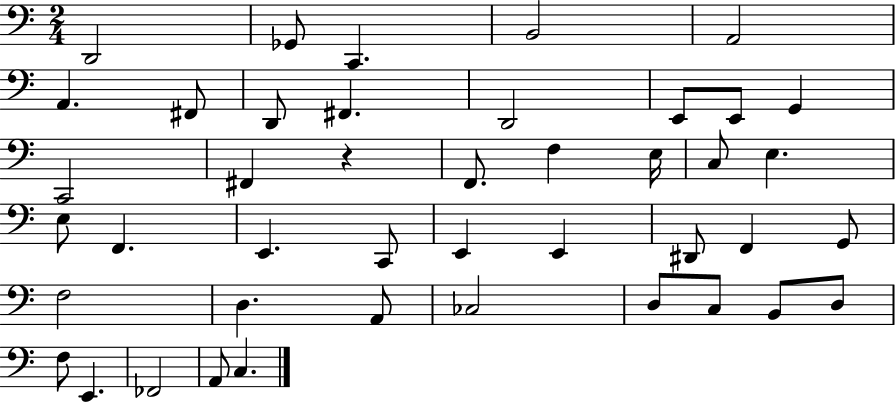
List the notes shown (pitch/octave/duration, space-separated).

D2/h Gb2/e C2/q. B2/h A2/h A2/q. F#2/e D2/e F#2/q. D2/h E2/e E2/e G2/q C2/h F#2/q R/q F2/e. F3/q E3/s C3/e E3/q. E3/e F2/q. E2/q. C2/e E2/q E2/q D#2/e F2/q G2/e F3/h D3/q. A2/e Cb3/h D3/e C3/e B2/e D3/e F3/e E2/q. Fb2/h A2/e C3/q.